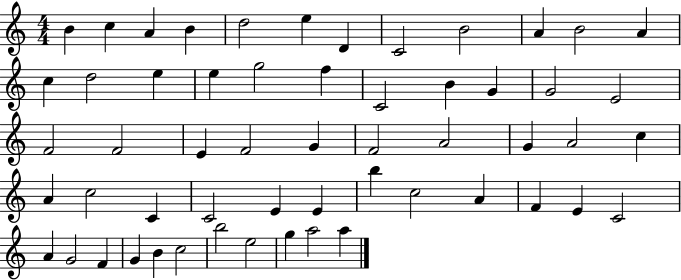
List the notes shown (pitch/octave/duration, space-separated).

B4/q C5/q A4/q B4/q D5/h E5/q D4/q C4/h B4/h A4/q B4/h A4/q C5/q D5/h E5/q E5/q G5/h F5/q C4/h B4/q G4/q G4/h E4/h F4/h F4/h E4/q F4/h G4/q F4/h A4/h G4/q A4/h C5/q A4/q C5/h C4/q C4/h E4/q E4/q B5/q C5/h A4/q F4/q E4/q C4/h A4/q G4/h F4/q G4/q B4/q C5/h B5/h E5/h G5/q A5/h A5/q